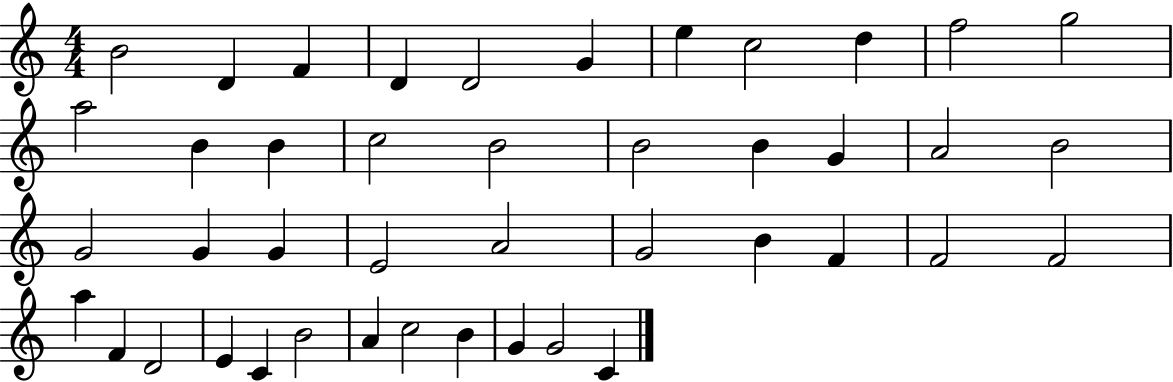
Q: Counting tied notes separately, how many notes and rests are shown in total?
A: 43